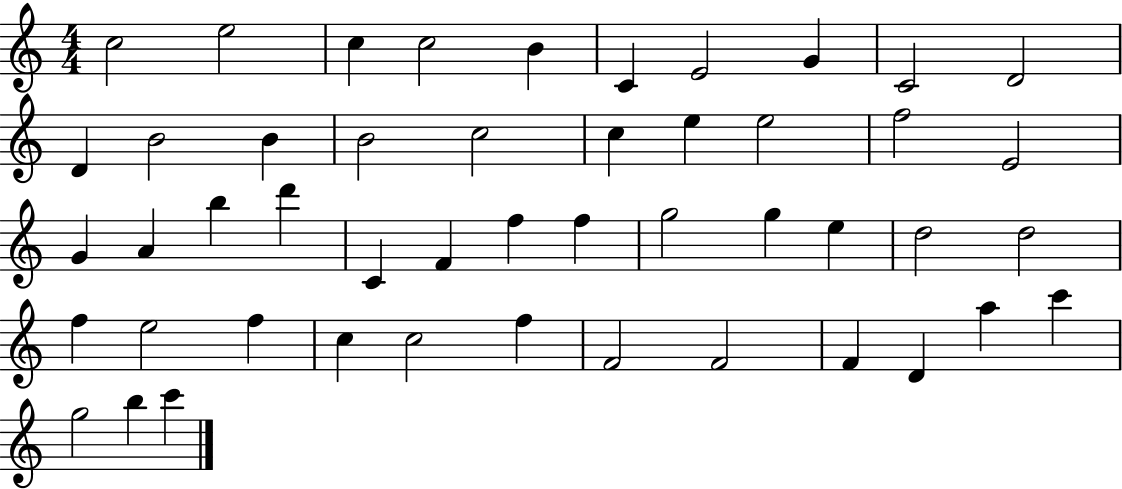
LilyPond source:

{
  \clef treble
  \numericTimeSignature
  \time 4/4
  \key c \major
  c''2 e''2 | c''4 c''2 b'4 | c'4 e'2 g'4 | c'2 d'2 | \break d'4 b'2 b'4 | b'2 c''2 | c''4 e''4 e''2 | f''2 e'2 | \break g'4 a'4 b''4 d'''4 | c'4 f'4 f''4 f''4 | g''2 g''4 e''4 | d''2 d''2 | \break f''4 e''2 f''4 | c''4 c''2 f''4 | f'2 f'2 | f'4 d'4 a''4 c'''4 | \break g''2 b''4 c'''4 | \bar "|."
}